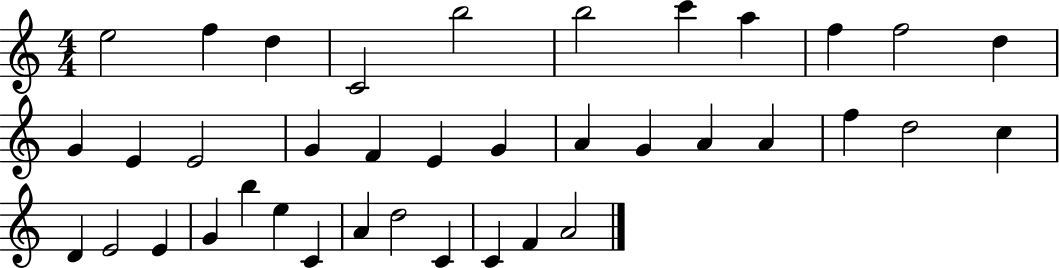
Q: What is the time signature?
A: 4/4